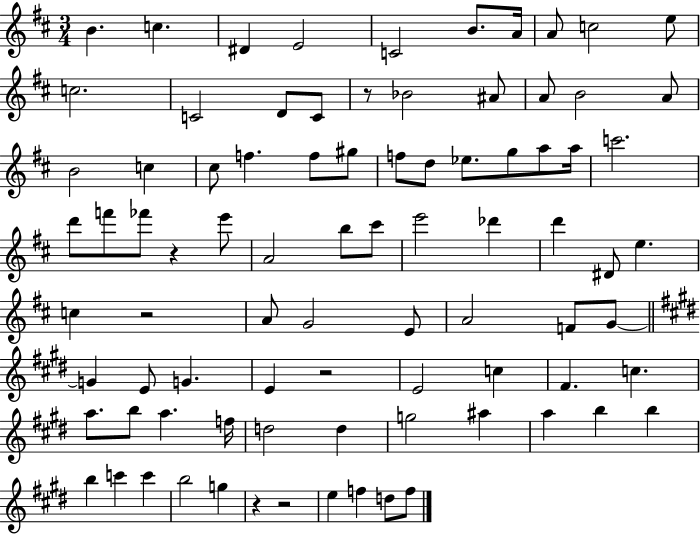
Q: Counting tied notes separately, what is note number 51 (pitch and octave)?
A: G4